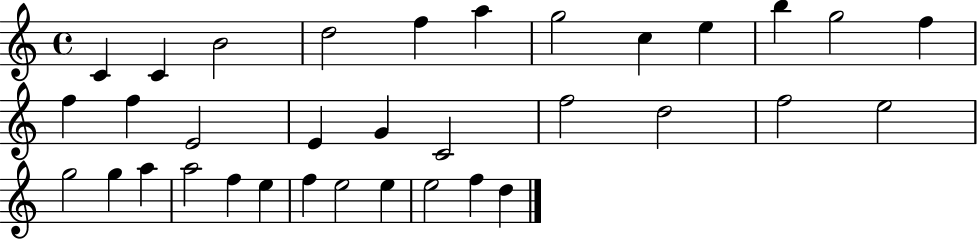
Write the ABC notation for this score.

X:1
T:
M:C
L:1/8
K:C
C2 C2 B4 | d4 f2 a2 | g4 c2 e2 | b2 g4 f2 |
f2 f2 E4 | E2 G2 C4 | f4 d4 | f4 e4 |
g4 g2 a2 | a4 f2 e2 | f2 e4 e2 | e4 f2 d2 |]